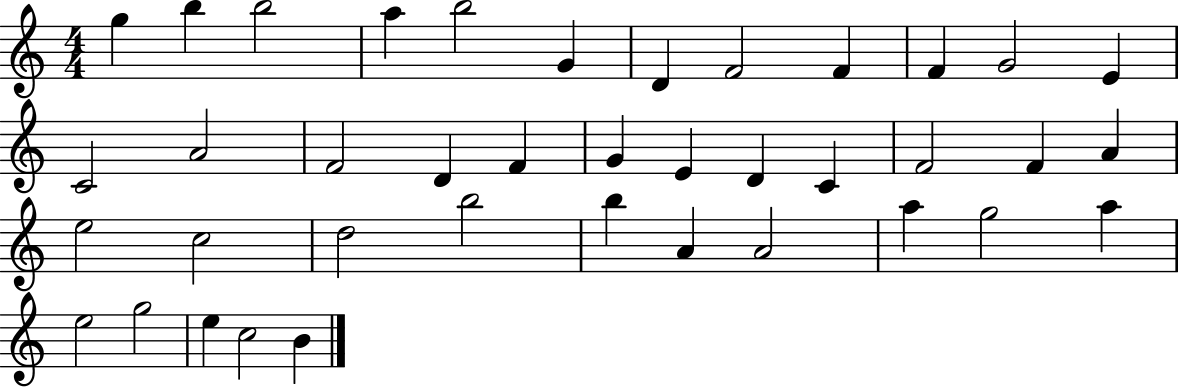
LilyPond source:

{
  \clef treble
  \numericTimeSignature
  \time 4/4
  \key c \major
  g''4 b''4 b''2 | a''4 b''2 g'4 | d'4 f'2 f'4 | f'4 g'2 e'4 | \break c'2 a'2 | f'2 d'4 f'4 | g'4 e'4 d'4 c'4 | f'2 f'4 a'4 | \break e''2 c''2 | d''2 b''2 | b''4 a'4 a'2 | a''4 g''2 a''4 | \break e''2 g''2 | e''4 c''2 b'4 | \bar "|."
}